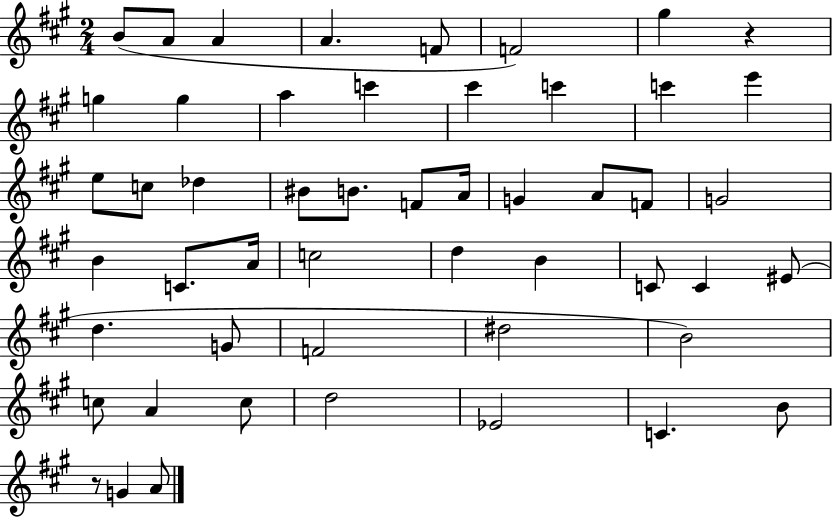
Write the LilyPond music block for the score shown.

{
  \clef treble
  \numericTimeSignature
  \time 2/4
  \key a \major
  b'8( a'8 a'4 | a'4. f'8 | f'2) | gis''4 r4 | \break g''4 g''4 | a''4 c'''4 | cis'''4 c'''4 | c'''4 e'''4 | \break e''8 c''8 des''4 | bis'8 b'8. f'8 a'16 | g'4 a'8 f'8 | g'2 | \break b'4 c'8. a'16 | c''2 | d''4 b'4 | c'8 c'4 eis'8( | \break d''4. g'8 | f'2 | dis''2 | b'2) | \break c''8 a'4 c''8 | d''2 | ees'2 | c'4. b'8 | \break r8 g'4 a'8 | \bar "|."
}